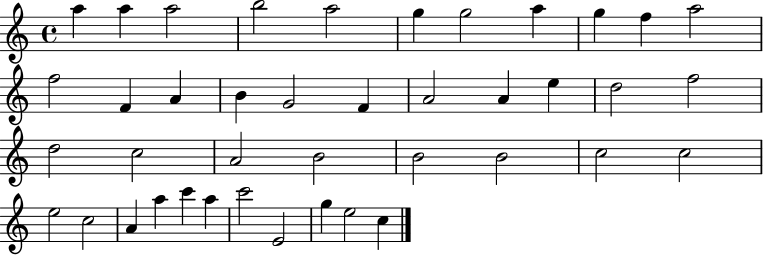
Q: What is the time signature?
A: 4/4